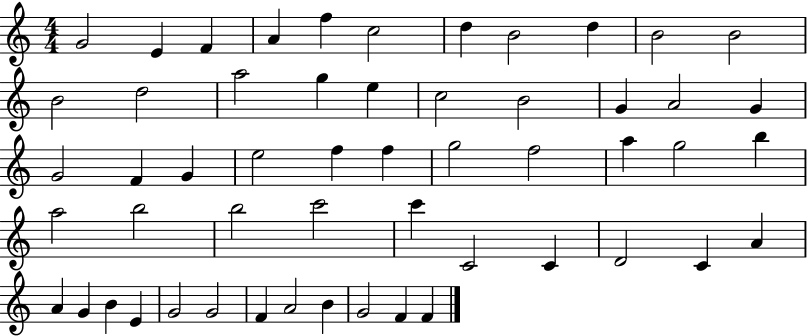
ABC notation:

X:1
T:
M:4/4
L:1/8
K:C
G4 E2 F2 | A2 f2 c4 | d2 B4 d2 | B4 B4 |
B4 d4 | a4 g2 e2 | c4 B4 | G2 A4 G2 |
G4 F2 G2 | e4 f2 f2 | g4 f4 | a2 g4 b2 |
a4 b4 | b4 c'4 | c'2 C4 C2 | D4 C2 A2 |
A2 G2 B2 E2 | G4 G4 | F2 A4 B2 | G4 F2 F2 |]